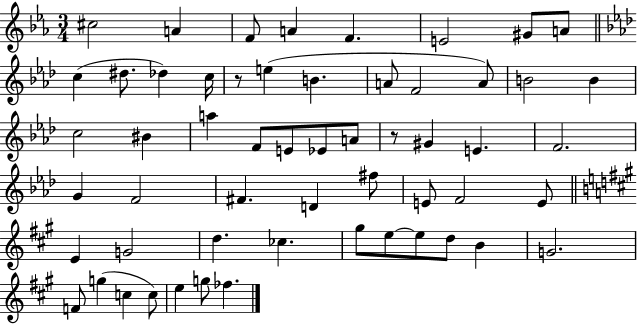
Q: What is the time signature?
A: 3/4